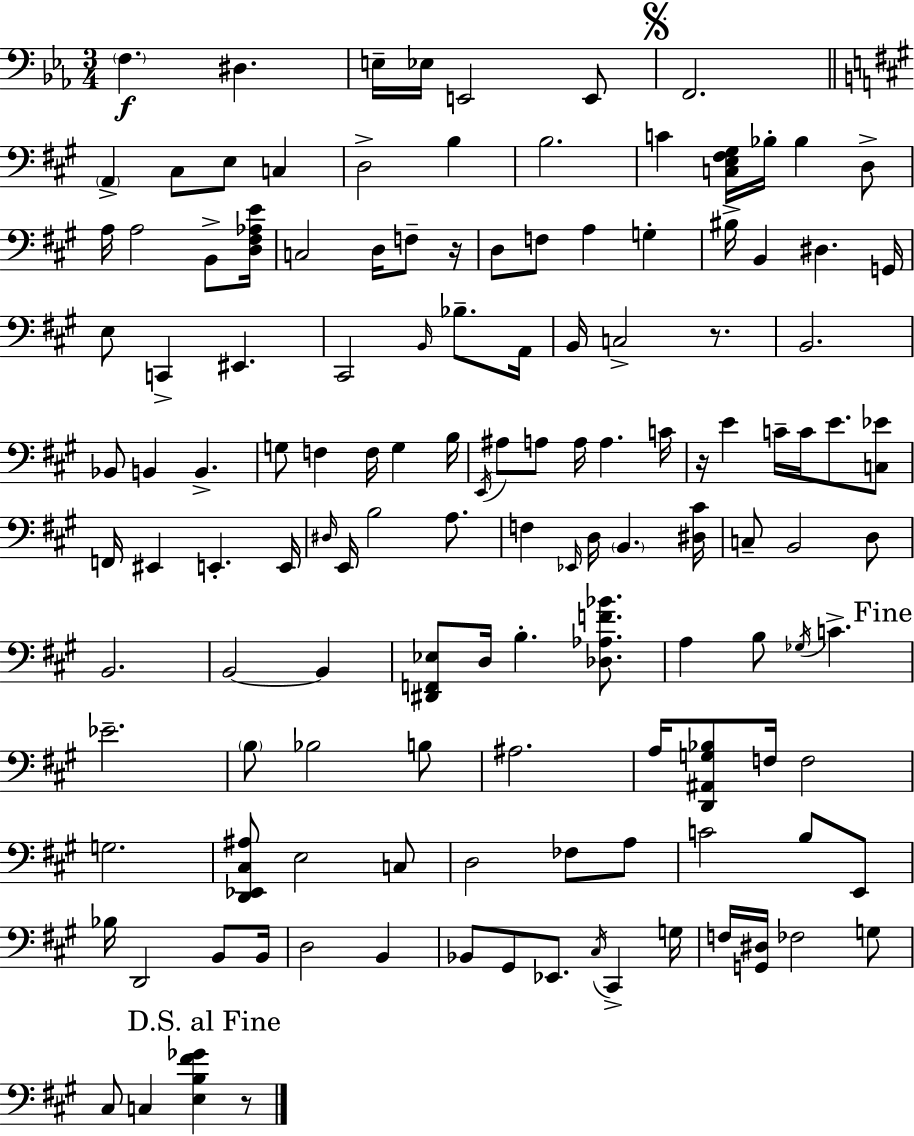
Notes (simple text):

F3/q. D#3/q. E3/s Eb3/s E2/h E2/e F2/h. A2/q C#3/e E3/e C3/q D3/h B3/q B3/h. C4/q [C3,E3,F#3,G#3]/s Bb3/s Bb3/q D3/e A3/s A3/h B2/e [D3,F#3,Ab3,E4]/s C3/h D3/s F3/e R/s D3/e F3/e A3/q G3/q B#3/s B2/q D#3/q. G2/s E3/e C2/q E#2/q. C#2/h {B2/s} Bb3/e. A2/s B2/s C3/h R/e. B2/h. Bb2/e B2/q B2/q. G3/e F3/q F3/s G3/q B3/s {E2/s} A#3/e A3/e A3/s A3/q. C4/s R/s E4/q C4/s C4/s E4/e. [C3,Eb4]/e F2/s E#2/q E2/q. E2/s {D#3/s} E2/s B3/h A3/e. F3/q {Eb2/s} D3/s B2/q. [D#3,C#4]/s C3/e B2/h D3/e B2/h. B2/h B2/q [D#2,F2,Eb3]/e D3/s B3/q. [Db3,Ab3,F4,Bb4]/e. A3/q B3/e {Gb3/s} C4/q. Eb4/h. B3/e Bb3/h B3/e A#3/h. A3/s [D2,A#2,G3,Bb3]/e F3/s F3/h G3/h. [D2,Eb2,C#3,A#3]/e E3/h C3/e D3/h Fb3/e A3/e C4/h B3/e E2/e Bb3/s D2/h B2/e B2/s D3/h B2/q Bb2/e G#2/e Eb2/e. {C#3/s} C#2/q G3/s F3/s [G2,D#3]/s Fb3/h G3/e C#3/e C3/q [E3,B3,F#4,Gb4]/q R/e